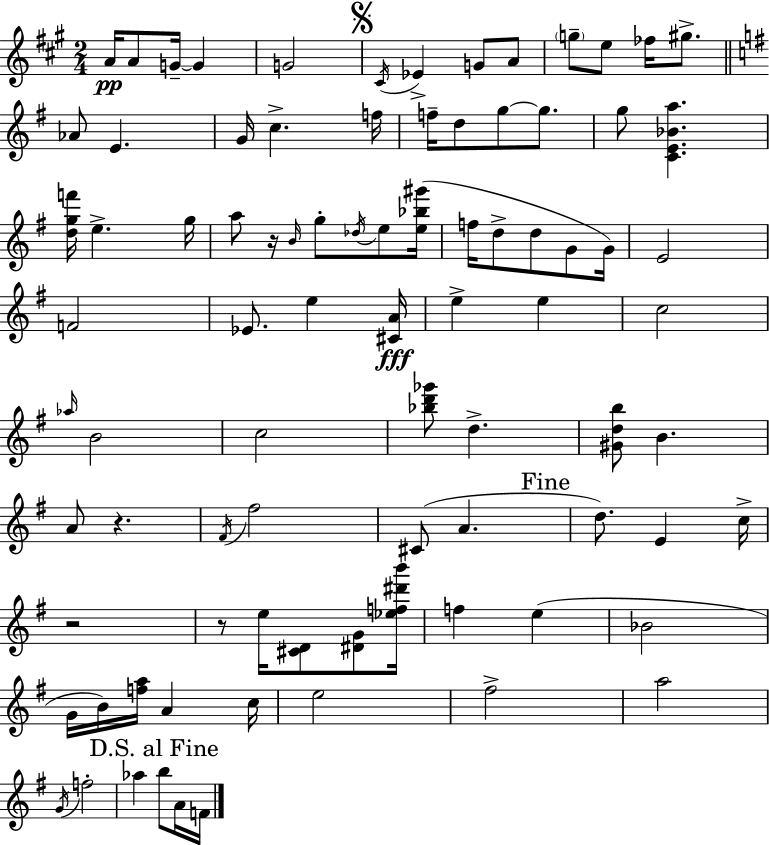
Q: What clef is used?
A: treble